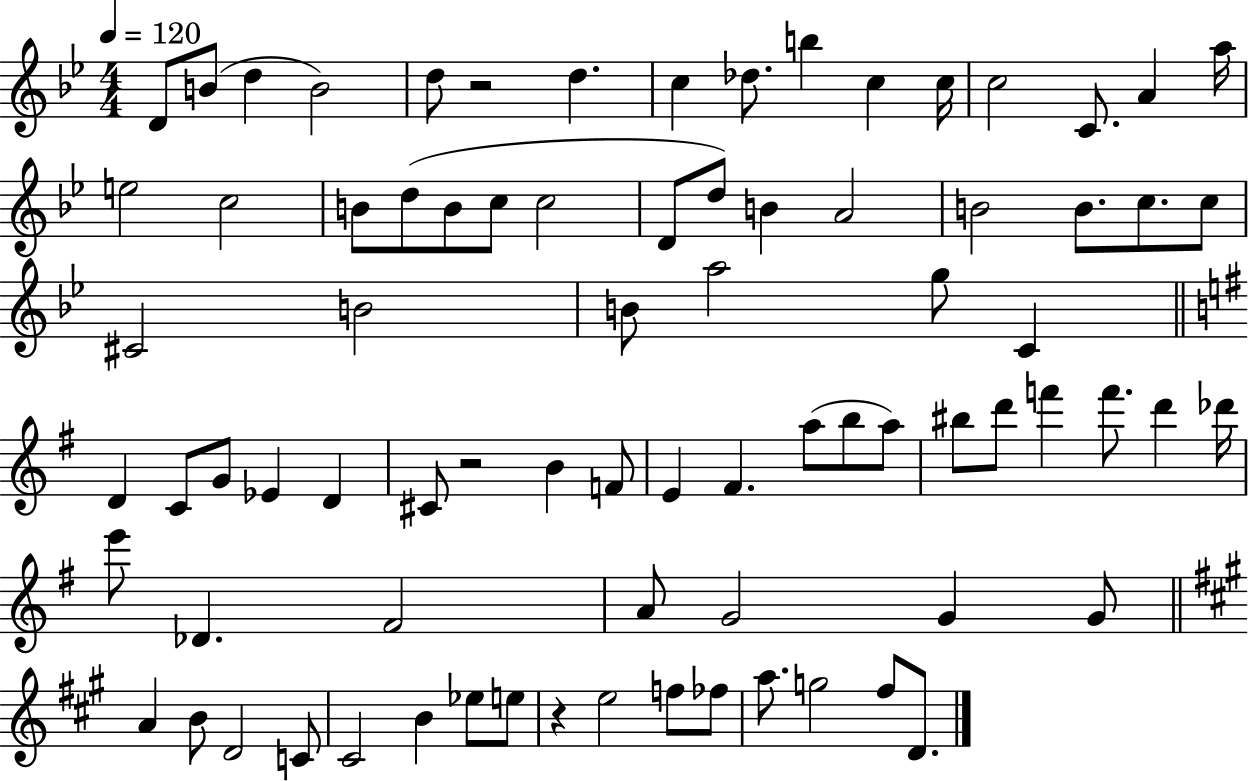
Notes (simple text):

D4/e B4/e D5/q B4/h D5/e R/h D5/q. C5/q Db5/e. B5/q C5/q C5/s C5/h C4/e. A4/q A5/s E5/h C5/h B4/e D5/e B4/e C5/e C5/h D4/e D5/e B4/q A4/h B4/h B4/e. C5/e. C5/e C#4/h B4/h B4/e A5/h G5/e C4/q D4/q C4/e G4/e Eb4/q D4/q C#4/e R/h B4/q F4/e E4/q F#4/q. A5/e B5/e A5/e B#5/e D6/e F6/q F6/e. D6/q Db6/s E6/e Db4/q. F#4/h A4/e G4/h G4/q G4/e A4/q B4/e D4/h C4/e C#4/h B4/q Eb5/e E5/e R/q E5/h F5/e Fb5/e A5/e. G5/h F#5/e D4/e.